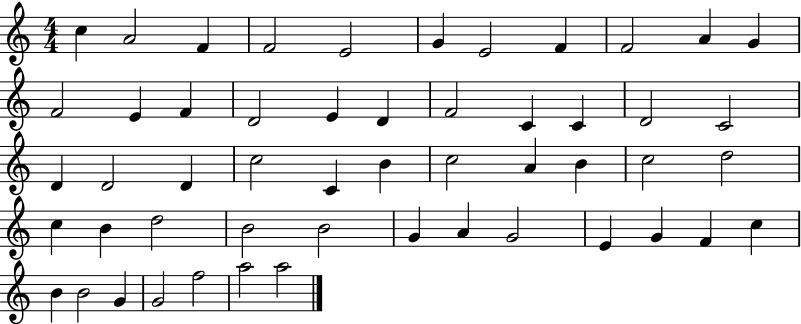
C5/q A4/h F4/q F4/h E4/h G4/q E4/h F4/q F4/h A4/q G4/q F4/h E4/q F4/q D4/h E4/q D4/q F4/h C4/q C4/q D4/h C4/h D4/q D4/h D4/q C5/h C4/q B4/q C5/h A4/q B4/q C5/h D5/h C5/q B4/q D5/h B4/h B4/h G4/q A4/q G4/h E4/q G4/q F4/q C5/q B4/q B4/h G4/q G4/h F5/h A5/h A5/h